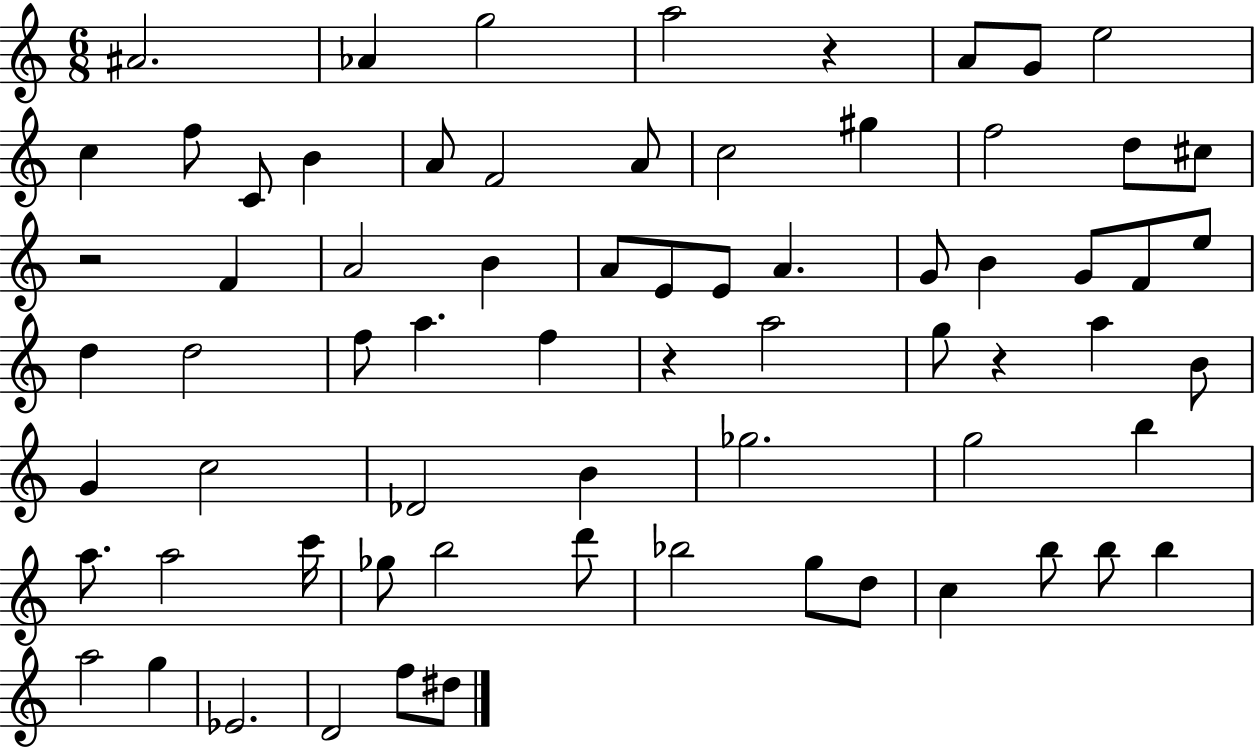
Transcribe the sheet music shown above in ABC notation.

X:1
T:
M:6/8
L:1/8
K:C
^A6 | _A2 g4 | a4 z2 | A G e4 |
c2 f C B2 | A F4 A | c4 ^g2 | f4 d ^c |
z4 F2 | A4 B2 | A E E A3 | G B2 G F e |
d2 d4 | f a3 f2 | z2 a4 | g z2 a2 B |
G2 c4 | _D4 B2 | _g6 | g4 b2 |
a3/2 a4 c'/2 | _g b4 d' | _b4 g d | c2 b b b2 |
a4 g2 | _E6 | D4 f ^d |]